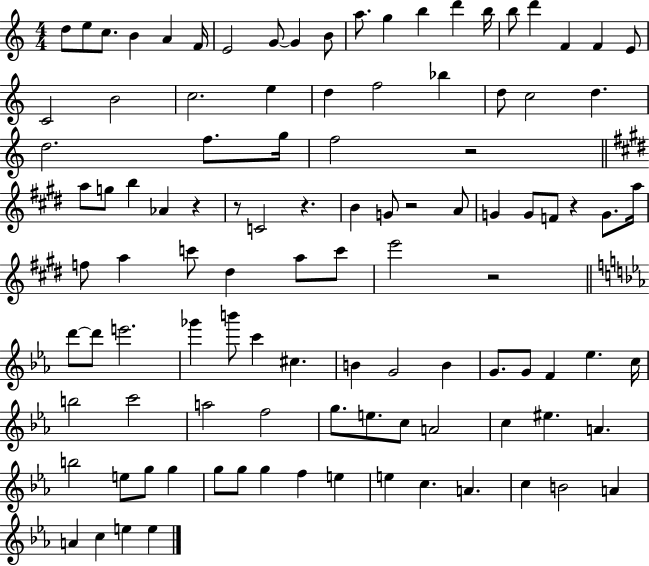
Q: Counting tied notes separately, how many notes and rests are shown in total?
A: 106